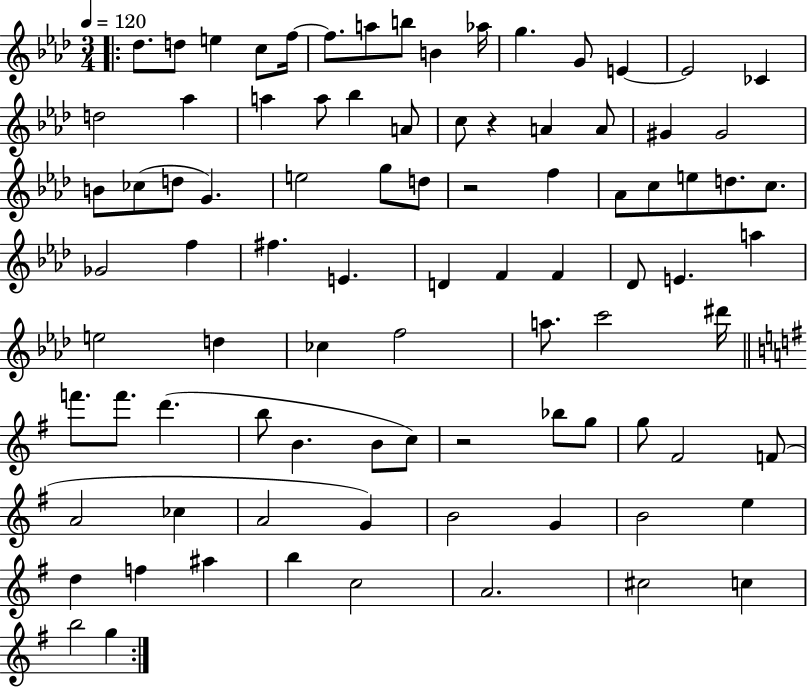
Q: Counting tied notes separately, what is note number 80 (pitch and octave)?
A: B5